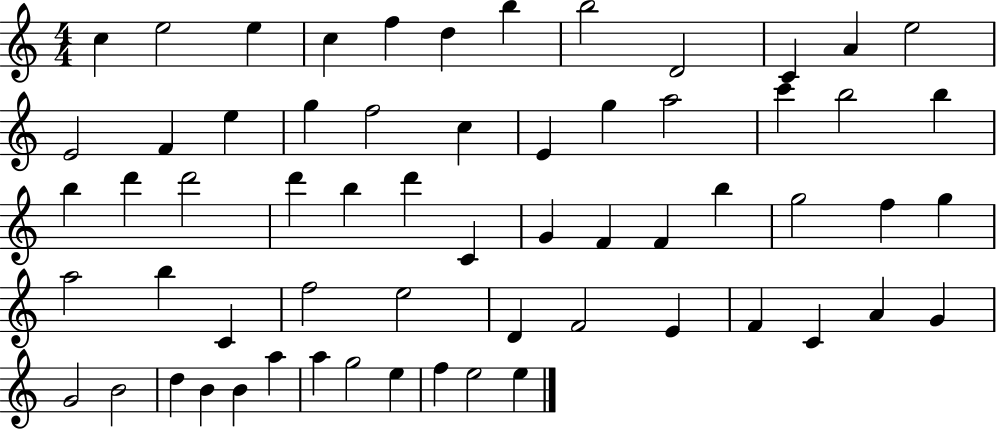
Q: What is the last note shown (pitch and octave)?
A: E5